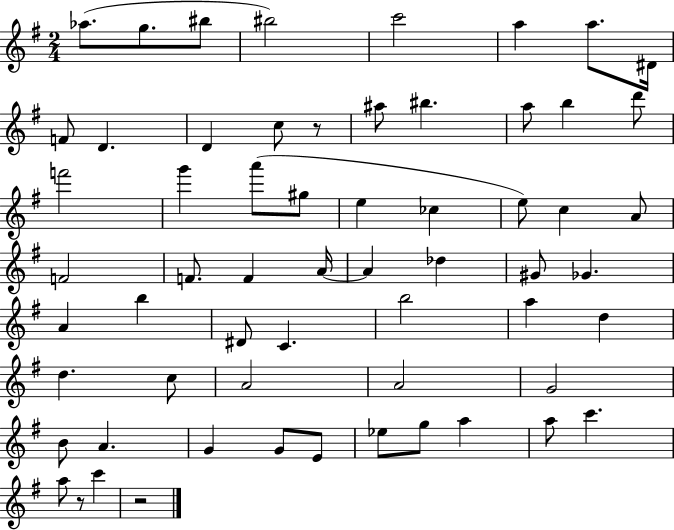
Ab5/e. G5/e. B#5/e B#5/h C6/h A5/q A5/e. D#4/s F4/e D4/q. D4/q C5/e R/e A#5/e B#5/q. A5/e B5/q D6/e F6/h G6/q A6/e G#5/e E5/q Cb5/q E5/e C5/q A4/e F4/h F4/e. F4/q A4/s A4/q Db5/q G#4/e Gb4/q. A4/q B5/q D#4/e C4/q. B5/h A5/q D5/q D5/q. C5/e A4/h A4/h G4/h B4/e A4/q. G4/q G4/e E4/e Eb5/e G5/e A5/q A5/e C6/q. A5/e R/e C6/q R/h